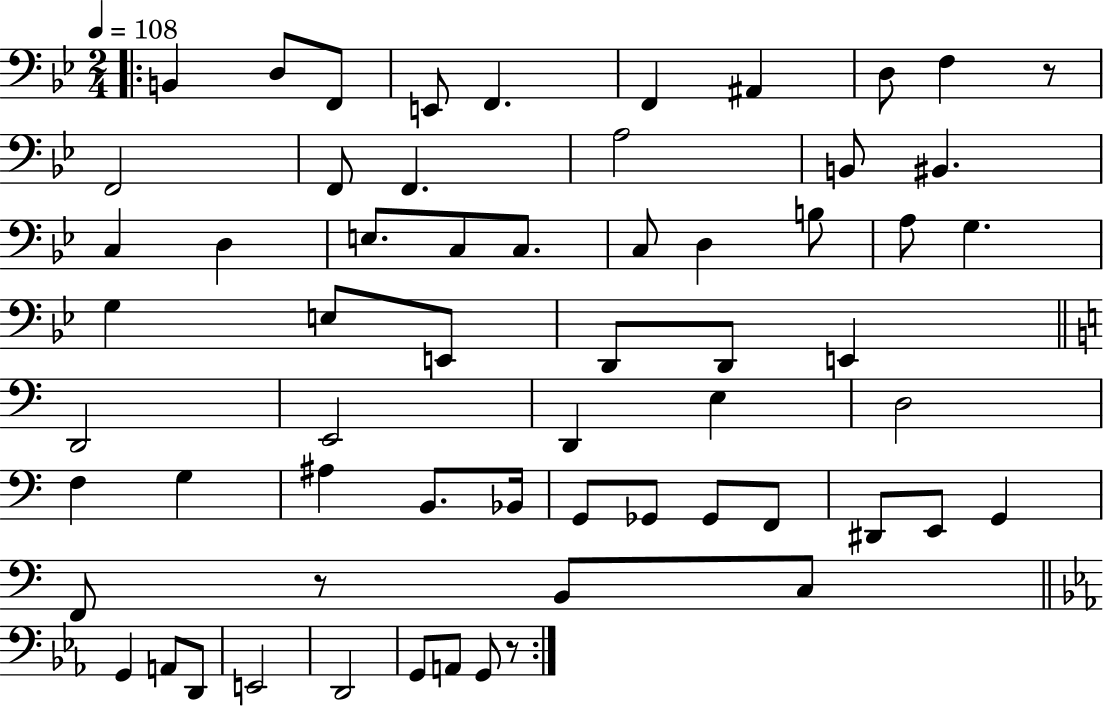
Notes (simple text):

B2/q D3/e F2/e E2/e F2/q. F2/q A#2/q D3/e F3/q R/e F2/h F2/e F2/q. A3/h B2/e B#2/q. C3/q D3/q E3/e. C3/e C3/e. C3/e D3/q B3/e A3/e G3/q. G3/q E3/e E2/e D2/e D2/e E2/q D2/h E2/h D2/q E3/q D3/h F3/q G3/q A#3/q B2/e. Bb2/s G2/e Gb2/e Gb2/e F2/e D#2/e E2/e G2/q F2/e R/e B2/e C3/e G2/q A2/e D2/e E2/h D2/h G2/e A2/e G2/e R/e